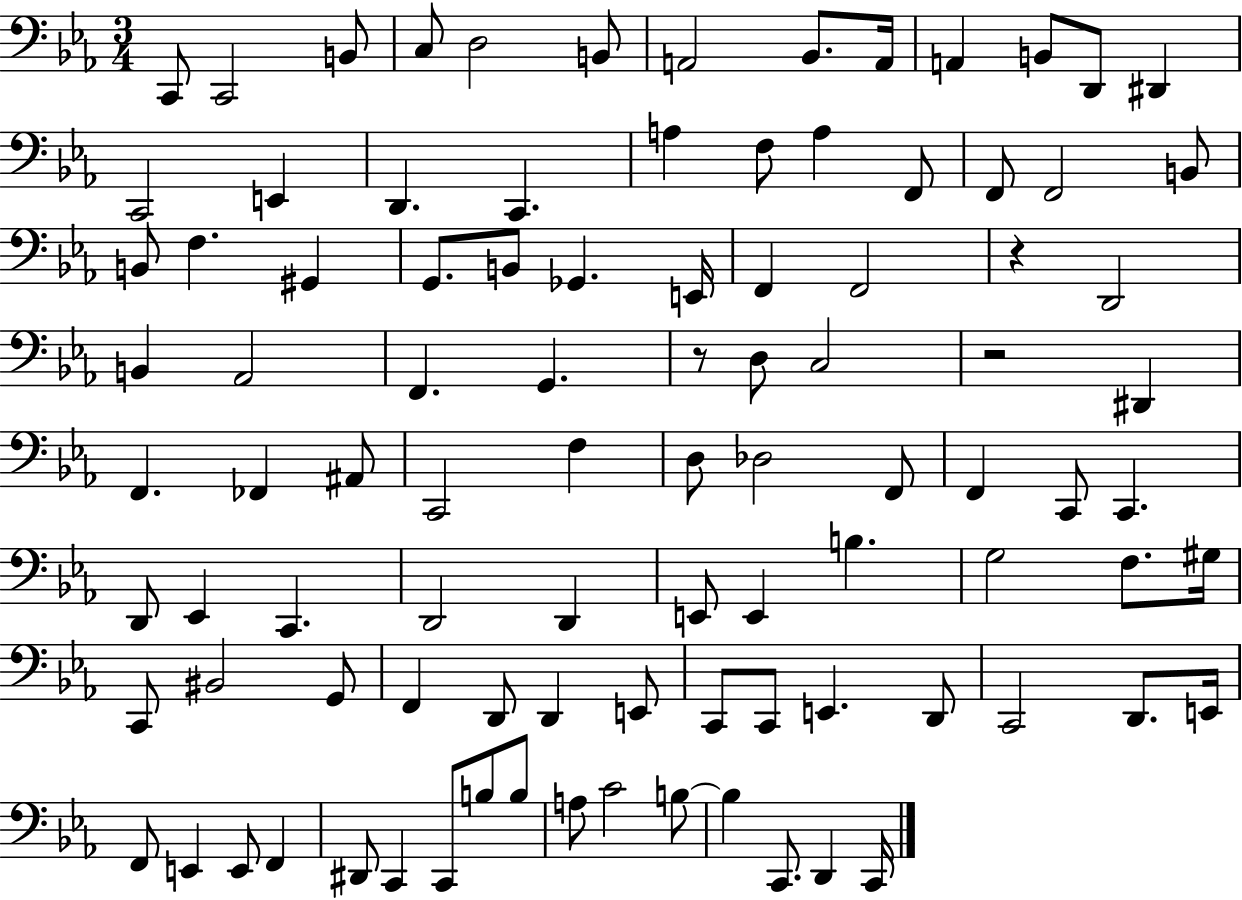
{
  \clef bass
  \numericTimeSignature
  \time 3/4
  \key ees \major
  c,8 c,2 b,8 | c8 d2 b,8 | a,2 bes,8. a,16 | a,4 b,8 d,8 dis,4 | \break c,2 e,4 | d,4. c,4. | a4 f8 a4 f,8 | f,8 f,2 b,8 | \break b,8 f4. gis,4 | g,8. b,8 ges,4. e,16 | f,4 f,2 | r4 d,2 | \break b,4 aes,2 | f,4. g,4. | r8 d8 c2 | r2 dis,4 | \break f,4. fes,4 ais,8 | c,2 f4 | d8 des2 f,8 | f,4 c,8 c,4. | \break d,8 ees,4 c,4. | d,2 d,4 | e,8 e,4 b4. | g2 f8. gis16 | \break c,8 bis,2 g,8 | f,4 d,8 d,4 e,8 | c,8 c,8 e,4. d,8 | c,2 d,8. e,16 | \break f,8 e,4 e,8 f,4 | dis,8 c,4 c,8 b8 b8 | a8 c'2 b8~ | b4 c,8. d,4 c,16 | \break \bar "|."
}